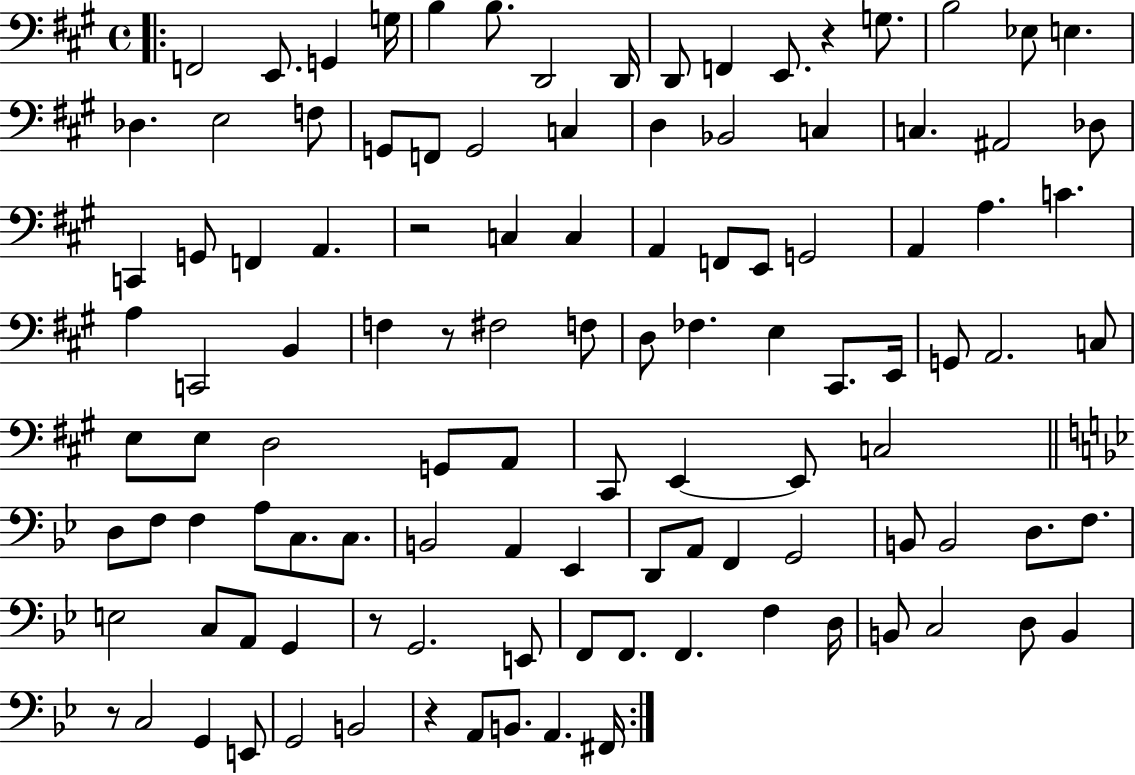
{
  \clef bass
  \time 4/4
  \defaultTimeSignature
  \key a \major
  \repeat volta 2 { \bar ".|:" f,2 e,8. g,4 g16 | b4 b8. d,2 d,16 | d,8 f,4 e,8. r4 g8. | b2 ees8 e4. | \break des4. e2 f8 | g,8 f,8 g,2 c4 | d4 bes,2 c4 | c4. ais,2 des8 | \break c,4 g,8 f,4 a,4. | r2 c4 c4 | a,4 f,8 e,8 g,2 | a,4 a4. c'4. | \break a4 c,2 b,4 | f4 r8 fis2 f8 | d8 fes4. e4 cis,8. e,16 | g,8 a,2. c8 | \break e8 e8 d2 g,8 a,8 | cis,8 e,4~ e,8 c2 | \bar "||" \break \key g \minor d8 f8 f4 a8 c8. c8. | b,2 a,4 ees,4 | d,8 a,8 f,4 g,2 | b,8 b,2 d8. f8. | \break e2 c8 a,8 g,4 | r8 g,2. e,8 | f,8 f,8. f,4. f4 d16 | b,8 c2 d8 b,4 | \break r8 c2 g,4 e,8 | g,2 b,2 | r4 a,8 b,8. a,4. fis,16 | }
}